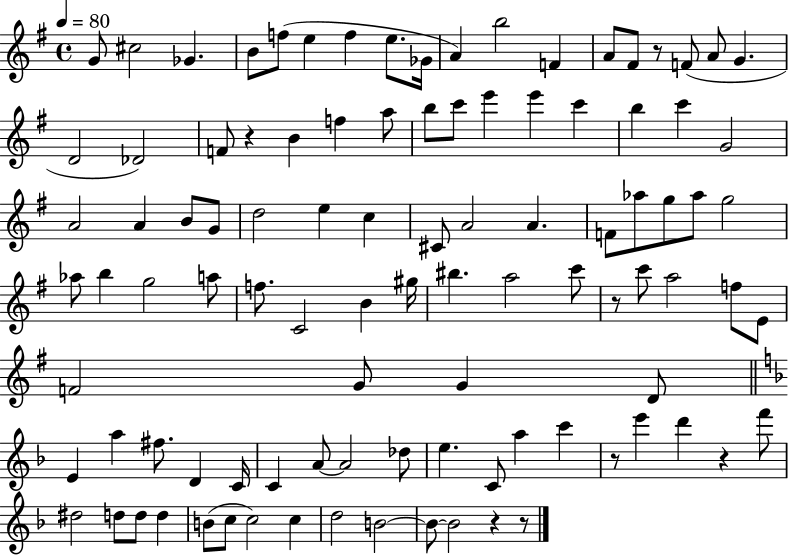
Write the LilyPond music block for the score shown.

{
  \clef treble
  \time 4/4
  \defaultTimeSignature
  \key g \major
  \tempo 4 = 80
  g'8 cis''2 ges'4. | b'8 f''8( e''4 f''4 e''8. ges'16 | a'4) b''2 f'4 | a'8 fis'8 r8 f'8( a'8 g'4. | \break d'2 des'2) | f'8 r4 b'4 f''4 a''8 | b''8 c'''8 e'''4 e'''4 c'''4 | b''4 c'''4 g'2 | \break a'2 a'4 b'8 g'8 | d''2 e''4 c''4 | cis'8 a'2 a'4. | f'8 aes''8 g''8 aes''8 g''2 | \break aes''8 b''4 g''2 a''8 | f''8. c'2 b'4 gis''16 | bis''4. a''2 c'''8 | r8 c'''8 a''2 f''8 e'8 | \break f'2 g'8 g'4 d'8 | \bar "||" \break \key f \major e'4 a''4 fis''8. d'4 c'16 | c'4 a'8~ a'2 des''8 | e''4. c'8 a''4 c'''4 | r8 e'''4 d'''4 r4 f'''8 | \break dis''2 d''8 d''8 d''4 | b'8( c''8 c''2) c''4 | d''2 b'2~ | b'8~ b'2 r4 r8 | \break \bar "|."
}